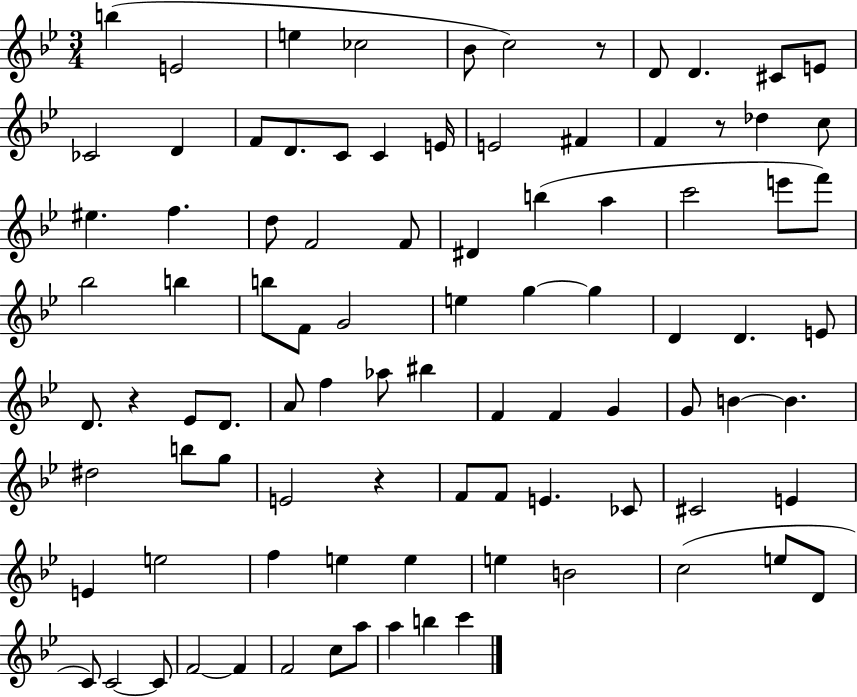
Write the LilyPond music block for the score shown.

{
  \clef treble
  \numericTimeSignature
  \time 3/4
  \key bes \major
  b''4( e'2 | e''4 ces''2 | bes'8 c''2) r8 | d'8 d'4. cis'8 e'8 | \break ces'2 d'4 | f'8 d'8. c'8 c'4 e'16 | e'2 fis'4 | f'4 r8 des''4 c''8 | \break eis''4. f''4. | d''8 f'2 f'8 | dis'4 b''4( a''4 | c'''2 e'''8 f'''8) | \break bes''2 b''4 | b''8 f'8 g'2 | e''4 g''4~ g''4 | d'4 d'4. e'8 | \break d'8. r4 ees'8 d'8. | a'8 f''4 aes''8 bis''4 | f'4 f'4 g'4 | g'8 b'4~ b'4. | \break dis''2 b''8 g''8 | e'2 r4 | f'8 f'8 e'4. ces'8 | cis'2 e'4 | \break e'4 e''2 | f''4 e''4 e''4 | e''4 b'2 | c''2( e''8 d'8 | \break c'8) c'2~ c'8 | f'2~ f'4 | f'2 c''8 a''8 | a''4 b''4 c'''4 | \break \bar "|."
}